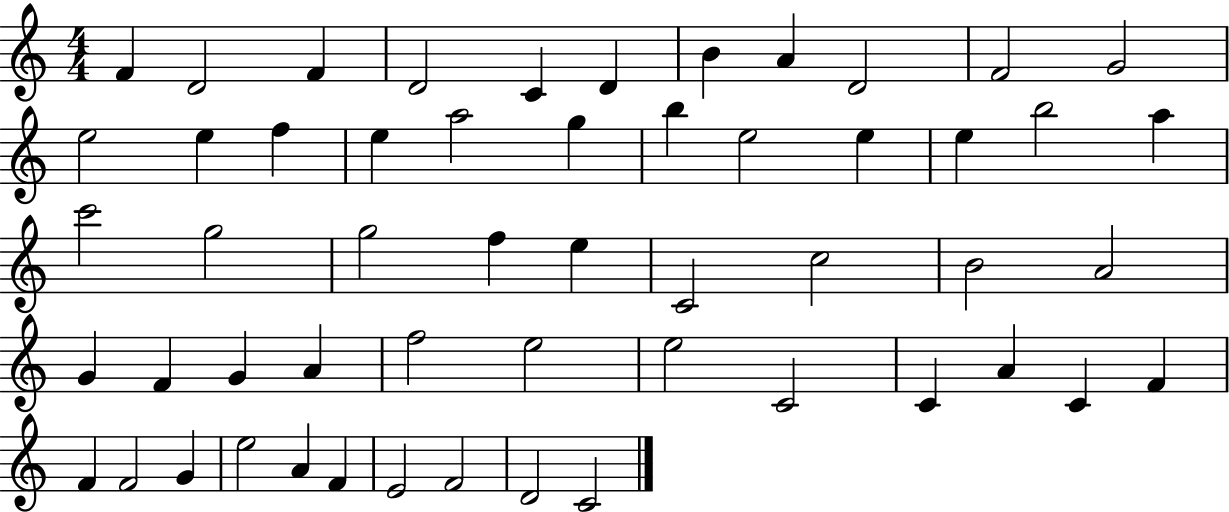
F4/q D4/h F4/q D4/h C4/q D4/q B4/q A4/q D4/h F4/h G4/h E5/h E5/q F5/q E5/q A5/h G5/q B5/q E5/h E5/q E5/q B5/h A5/q C6/h G5/h G5/h F5/q E5/q C4/h C5/h B4/h A4/h G4/q F4/q G4/q A4/q F5/h E5/h E5/h C4/h C4/q A4/q C4/q F4/q F4/q F4/h G4/q E5/h A4/q F4/q E4/h F4/h D4/h C4/h